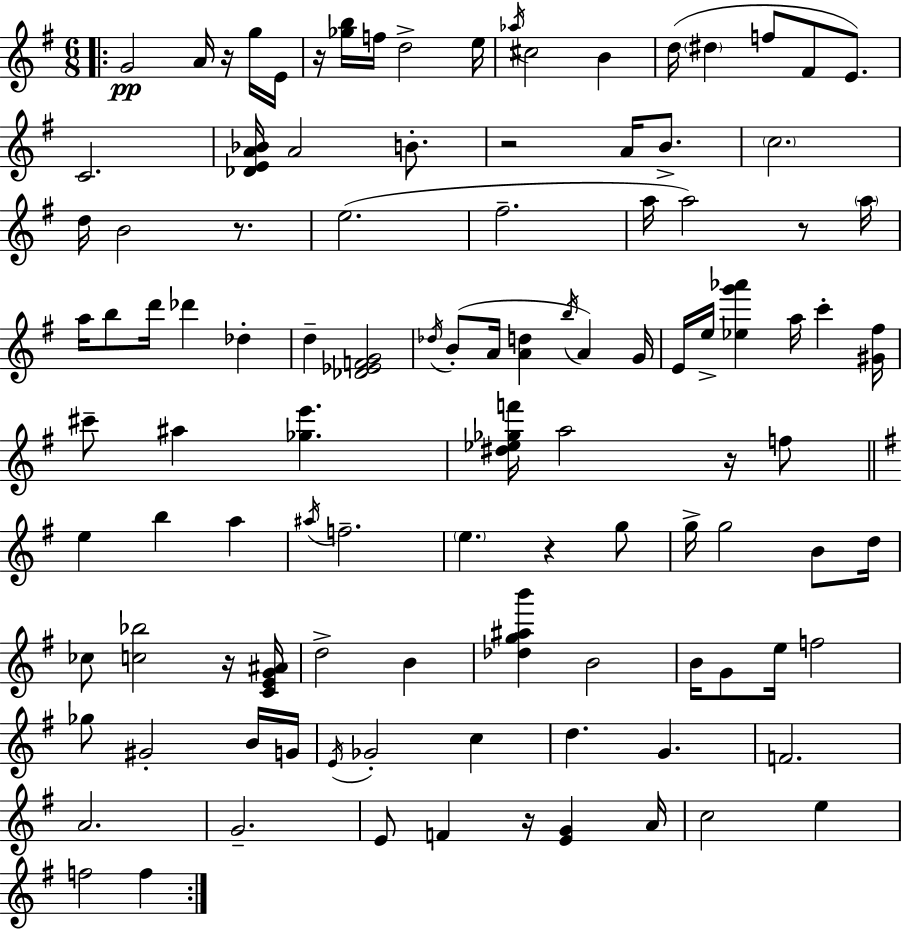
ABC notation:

X:1
T:
M:6/8
L:1/8
K:G
|: !pp!G4 A/2 z/2 g/2 E/2 | z/2 [_gb]/2 =f/2 !accent!d4 e/2 | {/_a/2} ^c4 B2 | (d/2 ^d2 =f ^F E3/2) |
C6 | [_DEA_B]/2 A4 .=B3/2 | z4 A/2 !accent!B3/2 | c6 |
d/2 B4 z3/2 | (e6 | !tenuto!f6 | a/2 a4) z a/2 |
a/2 b d'/2 _d'2 ._d2 | !tenuto!d2 [_D_E=FG]4 | {/_d/2} (.B A/2 [A=d]2 {/b/2} A2) G/2 | E/2 !accent!e/2 [_eg'_a']2 =a/2 .c'2 [^Gf]/2 |
!tenuto!^c' ^a2 [_ge']3 | [^d_e_g=f']/2 a4 z/2 =f ||
K:G
e2 b2 a2 | {/^a/2} !tenuto!=f6 | e3 z2 g | !accent!g/2 g4 B d/2 |
_c [=c_b]4 z/2 [=CEG^A]/2 | !accent!d4 B2 | [_dg^ab']2 B4 | B/2 G e/2 =f4 |
_g .^G4 B/2 =G/2 | {/E/2} ._G4 c2 | d3 G3 | =F6 |
A6 | !tenuto!G6 | E =F2 z/2 [EG]2 A/2 | c4 e2 |
=f4 =f2 :|